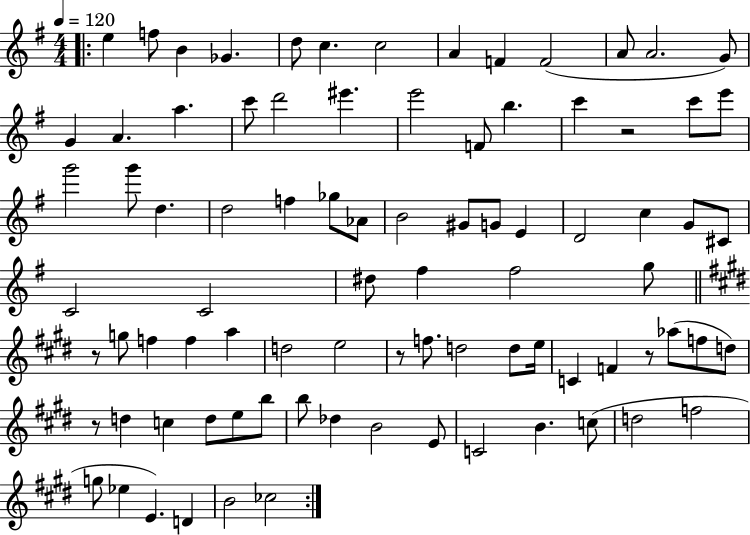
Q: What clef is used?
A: treble